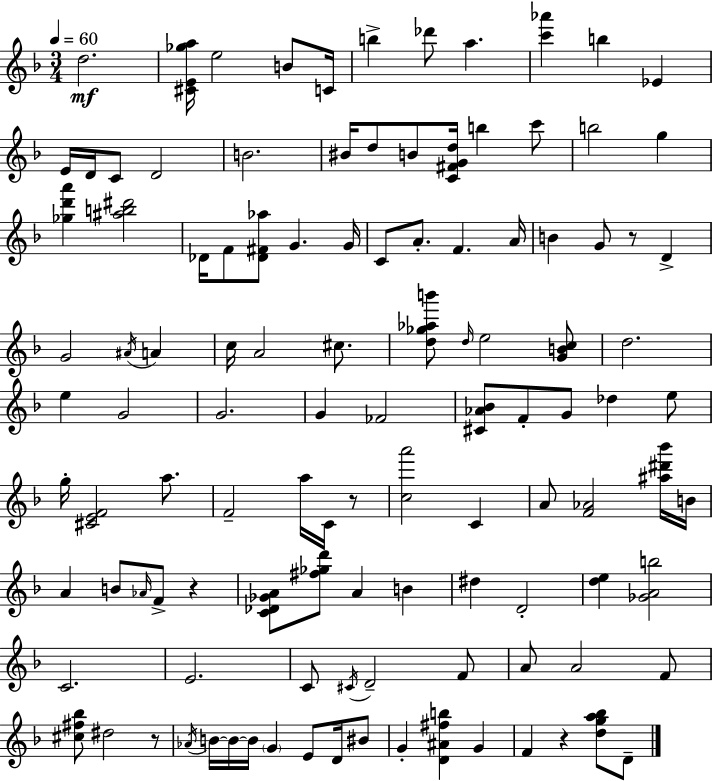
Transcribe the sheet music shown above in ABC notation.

X:1
T:
M:3/4
L:1/8
Q:1/4=60
K:Dm
!mf!d6 | [^CE_ga]/2 e4 =B =C/2 | !accent!=b2 _d' a3 | [c'_a']2 =b2 _E2 |
E/2 D/2 C D4 | =B6 | ^B/2 d =B [C^FGd]/2 =b2 c' | =b4 g2 |
[_gd'a']2 [^a=b^d']4 | _D/2 F [_D^F_a] G3 G/2 | C .A3/2 F3 A/2 | =B2 G z !accent!D2 |
G4 {/^A/2} =A2 | c/2 A4 ^c3/2 | [d_g_a=b'] {d/2} e4 [=G=Bc] | d6 |
e2 G4 | G6 | G2 _F4 | [^C_AB] .F G _d2 e |
.g/2 [^CEF]4 a3/2 | !tenuto!F4 a/2 C/2 z | [ca']4 C2 | A [F_A]4 [^a^d'b']/2 =B/2 |
A2 =B {_A/2} !accent!F z2 | [C_D_GA] [^f_g=d'] A2 =B2 | ^d2 .=D4 | [de]2 [_GA=b]4 |
C6 | E6 | C {/^C/2} !tenuto!D4 F | A A4 F |
[^c^fb] ^d4 z | {/_A/2} =B/2- =B/2- =B/2 G2 E D/2 ^B | .G2 [D^A^f=b]2 G2 | F2 z2 [dgab] !tenuto!D |]